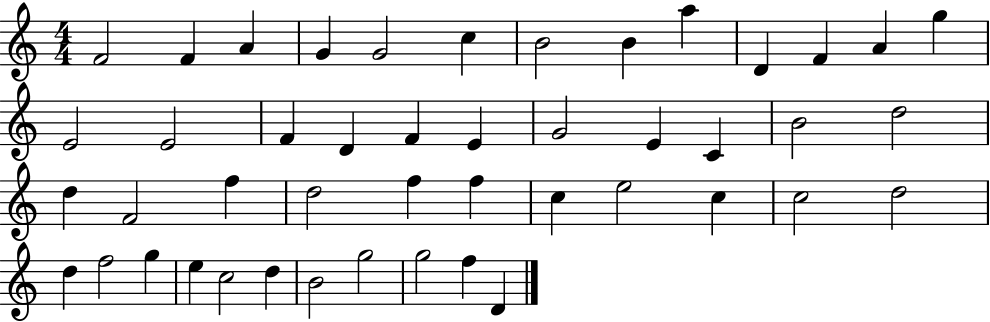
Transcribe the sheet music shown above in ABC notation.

X:1
T:
M:4/4
L:1/8
K:C
F4 F2 A2 | G2 G4 c2 | B4 B2 a2 | D2 F2 A2 g2 |
E4 E4 | F2 D2 F2 E2 | G4 E2 C2 | B4 d4 |
d2 F4 f2 | d4 f2 f2 | c2 e4 c2 | c4 d4 |
d2 f4 g2 | e2 c4 d2 | B4 g4 | g4 f2 D2 |]